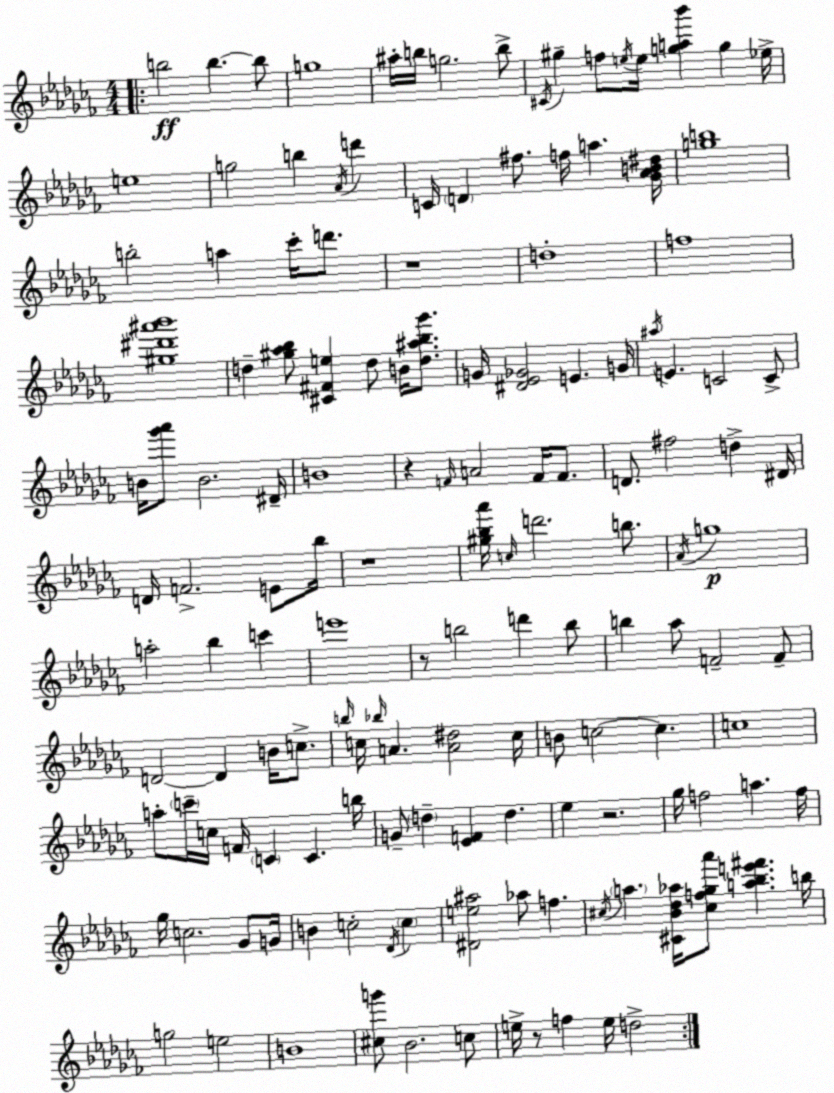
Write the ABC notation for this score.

X:1
T:
M:4/4
L:1/8
K:Abm
|: !ff!=b4 =b3- =b | =g8 | .^a/2 =b/2 =g6 !accent!=b | {/^C/2} !tenuto!^g2 =f {/=e/2} =e/2 [=g=ab']2 =g2 !accent!_e/2 |
=e8 | =g4 =b2 {/A/2} =d'2 | =C/2 =D2 ^f3/2 =f/2 =a3 [G_A=B^d]/2 | [=g=b]8 |
.=b4 =a2 .c'/2 =d'3/2 | z8 | .=d8 | =f8 |
[^g^d'^a'b']8 | !tenuto!=d2 [^gab] [^C^F=e]2 =d =B/2 [=d^a_b_g']3/2 | =G/2 [^DE_G]4 =E3 =G/2 | {/^a/2} =E3 =C4 !accent!=C |
=B/2 [g'a'] =B6 !tenuto!^D/2 | =B8 | z2 {=F/2} =A4 =F/2 =F3/2 | =D3/2 ^f4 !accent!=d2 ^D/2 |
=D/2 !accent!=F6 =E b/2 | z8 | [^gba']/2 {=c/2} =d'6 =b3/2 | {/A/2} !p!=g8 |
.=a4 b2 =c'2 | =e'8 | z =b4 =d'2 =b | =b2 a !tenuto!=F4 !tenuto!=F |
=D4- =D2 =B/2 !accent!=c3/2 | {=b/2} =c/2 {_b/2} =A3 [=A^d]4 =c/2 | =B =c4- =c3 | =c8 |
.=a !tenuto!=c'/2 =c/2 =F/2 =C2 =C3 =b/2 | !tenuto!=G !tenuto!=d2 [E=F]2 =d3 | e2 z6 | g/2 =f4 =a3 =f/2 |
g/2 =c6 G =G/2 | =B2 .=c4 {/D/2} =c2 | [^D=e^a]4 _a =f3 | {/^c/2} =a3 [^CBd_a]/2 [^c=fg_a'] [=ab=e'^f']3 =b/2 |
=g4 =e4 | =B8 | [^c=g'] B6 =c | !accent!=e/2 z =f2 =e/2 !accent!=d4 :|